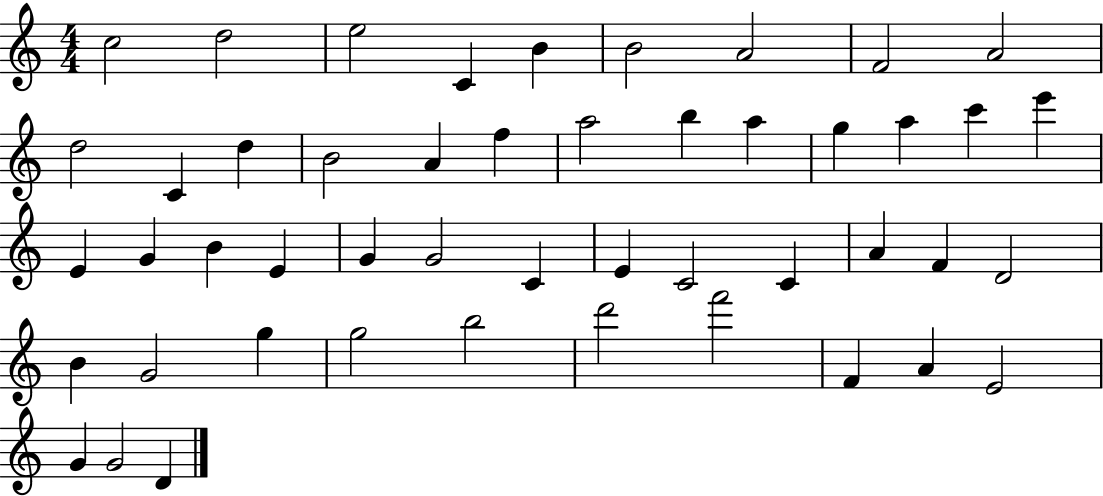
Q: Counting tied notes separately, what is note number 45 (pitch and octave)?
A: E4